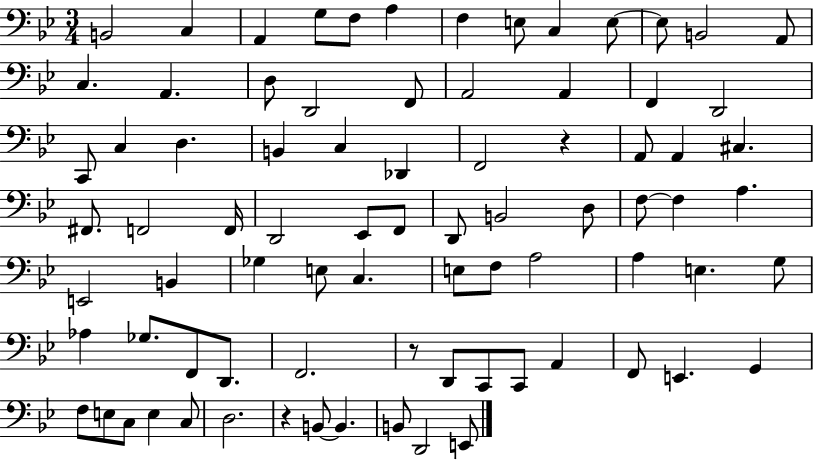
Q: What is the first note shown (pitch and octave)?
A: B2